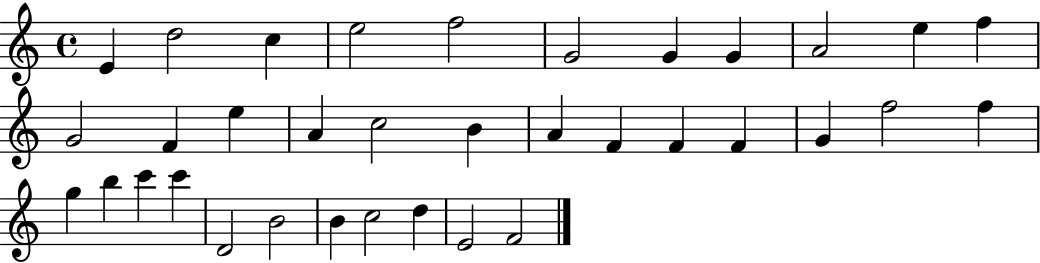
{
  \clef treble
  \time 4/4
  \defaultTimeSignature
  \key c \major
  e'4 d''2 c''4 | e''2 f''2 | g'2 g'4 g'4 | a'2 e''4 f''4 | \break g'2 f'4 e''4 | a'4 c''2 b'4 | a'4 f'4 f'4 f'4 | g'4 f''2 f''4 | \break g''4 b''4 c'''4 c'''4 | d'2 b'2 | b'4 c''2 d''4 | e'2 f'2 | \break \bar "|."
}